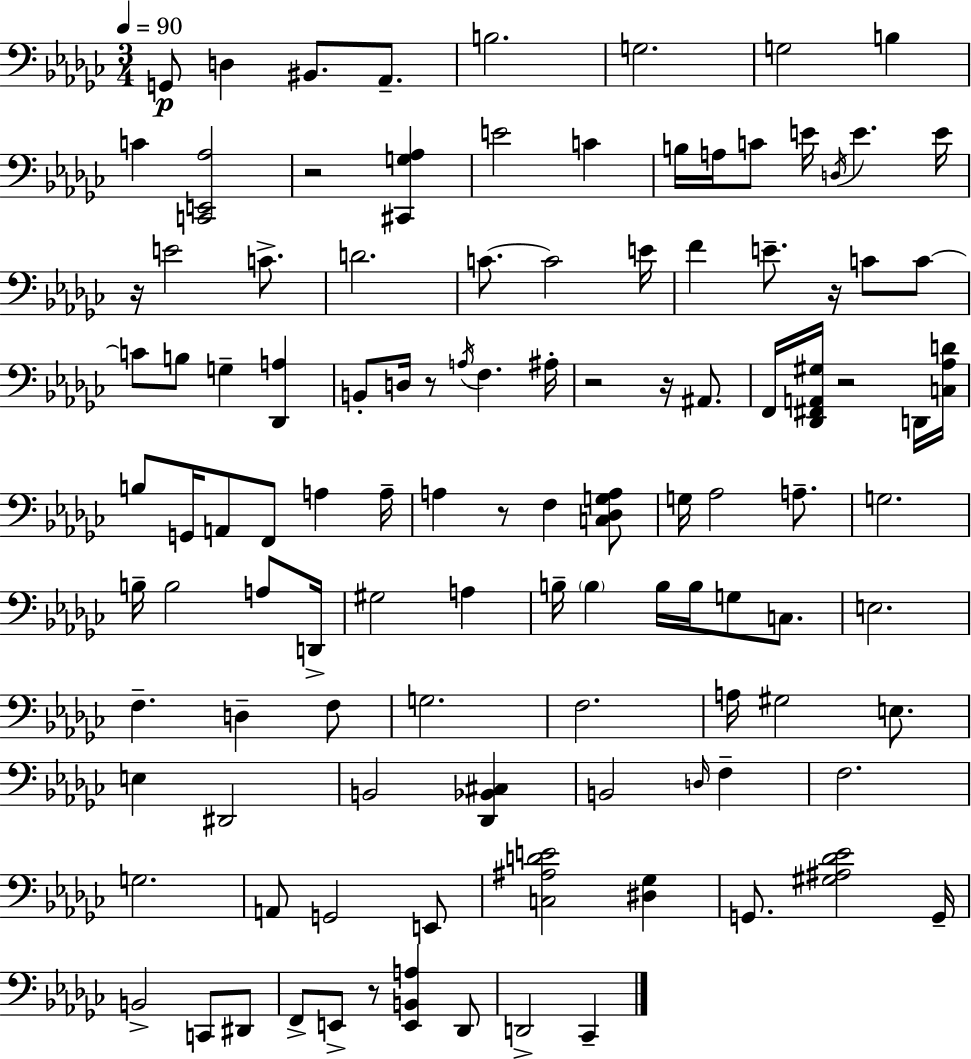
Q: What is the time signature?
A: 3/4